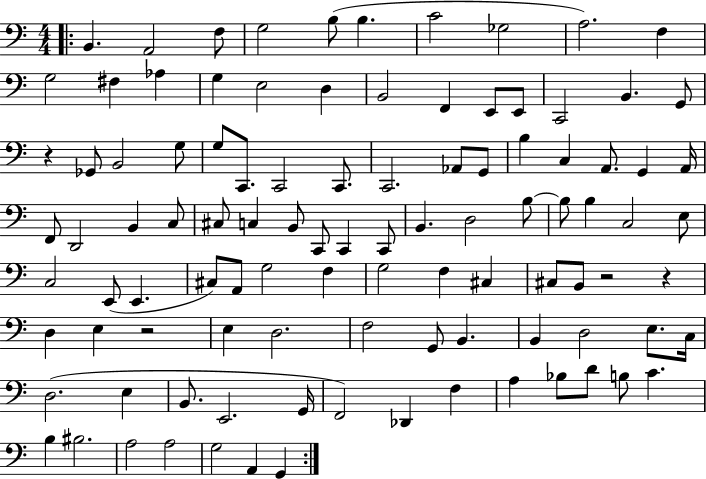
X:1
T:
M:4/4
L:1/8
K:C clef=bass
|: B,,3 A,,4 F, | G,4 (B, B,3 | C4 _G,4 | A,6) F,2 |
G,4 ^F,2 _A,2 | G,2 E,4 D,2 | B,,4 F,,2 E,, E,, | C,,4 B,,3 G,, |
z2 _G,, B,,4 =G, | G, C,,3/2 C,,4 C,,3/2 | C,,6 _A,, G,, | B,2 C,2 A,,3/2 G,,2 A,,/2 |
F,, D,,4 B,,2 C, | ^C, =C,2 B,, =C,, =C,,2 =C,, | B,,3 D,4 B,- | B, B,2 C,4 E, |
C,4 (E,, E,,3 | ^C,) A,, G,4 F,2 | G,4 F,2 ^C,2 | ^C, B,, z4 z2 |
D,2 E,2 z4 | E,2 D,6 | F,4 G,, B,,3 | B,,2 D,4 E,3/2 C,/2 |
(D,6 E,2 | B,,3/2 E,,6 G,,/2 | F,,4) _D,,2 F,2 | A,2 _B, D =B, C3 |
B,2 ^B,6 | A,4 A,4 | G,4 A,,2 G,,2 :|